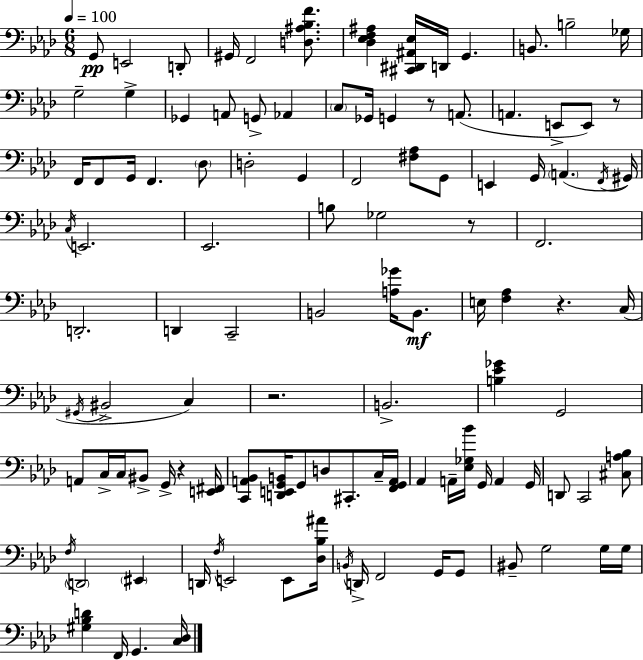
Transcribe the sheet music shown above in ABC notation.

X:1
T:
M:6/8
L:1/8
Q:1/4=100
K:Ab clef=bass
!pp!G,, =E,,4 .=D,, | ^G,,/2 F,,4 [=D,^A,B,F]3/2 | [D,E,F,^A,]2 [^C,,^D,,^A,,E,]/2 =D,,/2 G,,3 | =B,,3/2 !tenuto!=B,4 _G,/2 |
!tenuto!G,4 !accent!G,2 | _G,,2 =A,, !accent!=G,, _A,,2 | C, _G,,/2 =G,,2 z (=A,,3/2 | =A,,3 !accent!=E,, =E,,) z |
F,,/2 F,, G,,/2 F,,3 D, | .=D,4 G,,2 | F,,4 [^F,A,] G,, | =E,,2 G,,/2 (=A,,3 {/F,,/2} ^G,,/2) |
{/C,/2} =E,,6 | E,,6 | =B, _G,4 z | F,,6 |
.=D,,6 | =D,,2 !tenuto!C,,4 | =B,,4 [=A,_G]/2 !mf!=B,,3/2 | =E,/2 [F,A,]2 z3 (C,/2 |
{/^G,,/2} !accent!^B,,4 C,2) | z6 | !accent!=B,,6 | [=B,E_G]2 =G,,4 |
=A,, !accent!C,/2 C,/2 !accent!^B,, !accent!G,,/2 z2 [=E,,^F,,]/2 | [C,,=A,,B,,] [=D,,=E,,G,,=B,,]/2 G,, =D, .^C,,3/2 !tenuto!=C,/2 [F,,G,,=A,,]/2 | A,,2 !tenuto!=A,,/2 [E,_G,B]/2 =G,,/2 =A,,2 =G,,/2 | =D,, C,,4 [^C,=A,B,] |
{/F,/2} =D,,4 ^E,,2 | =D,,/2 {/F,/2} =E,,4 =E,, [_D,B,^A]/2 | {/=B,,/2} !accent!=D,,/2 F,,4 G,,/2 G,, | !tenuto!^B,, G,4 G,/2 G,/2 |
[^G,B,=D]2 F,,/2 =G,,3 [C,_D,]/2 |]